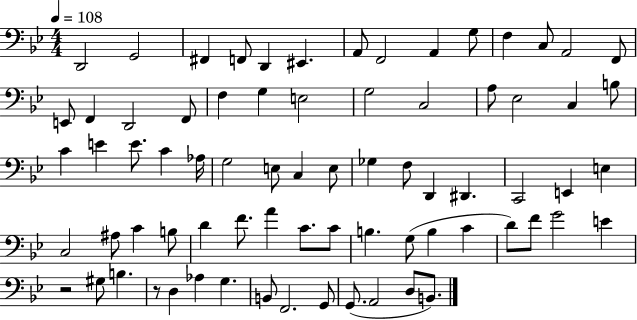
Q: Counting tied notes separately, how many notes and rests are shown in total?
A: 74